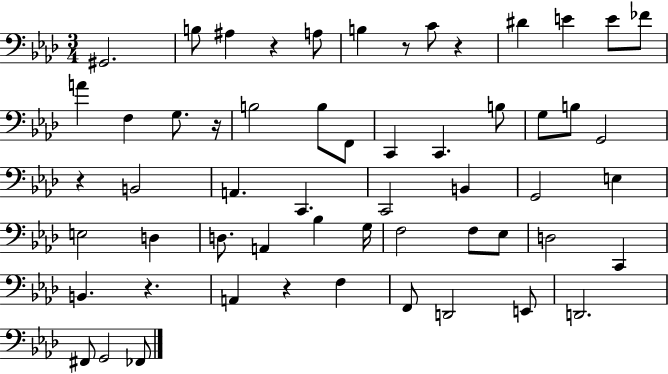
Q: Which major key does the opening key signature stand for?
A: Ab major